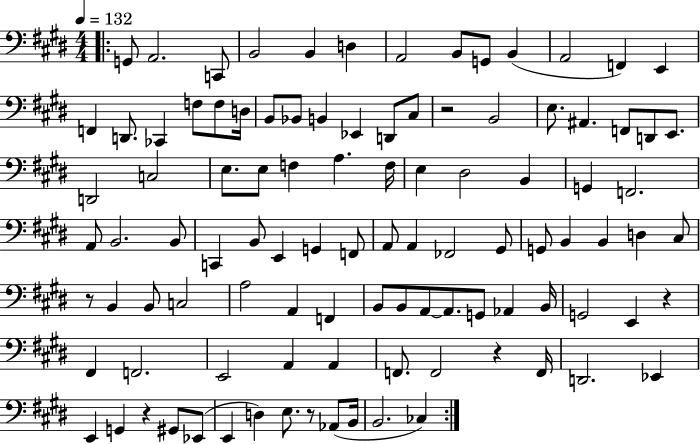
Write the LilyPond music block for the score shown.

{
  \clef bass
  \numericTimeSignature
  \time 4/4
  \key e \major
  \tempo 4 = 132
  \repeat volta 2 { \bar ".|:" g,8 a,2. c,8 | b,2 b,4 d4 | a,2 b,8 g,8 b,4( | a,2 f,4) e,4 | \break f,4 d,8. ces,4 f8 f8 d16 | b,8 bes,8 b,4 ees,4 d,8 cis8 | r2 b,2 | e8. ais,4. f,8 d,8 e,8. | \break d,2 c2 | e8. e8 f4 a4. f16 | e4 dis2 b,4 | g,4 f,2. | \break a,8 b,2. b,8 | c,4 b,8 e,4 g,4 f,8 | a,8 a,4 fes,2 gis,8 | g,8 b,4 b,4 d4 cis8 | \break r8 b,4 b,8 c2 | a2 a,4 f,4 | b,8 b,8 a,8~ a,8. g,8 aes,4 b,16 | g,2 e,4 r4 | \break fis,4 f,2. | e,2 a,4 a,4 | f,8. f,2 r4 f,16 | d,2. ees,4 | \break e,4 g,4 r4 gis,8 ees,8( | e,4 d4) e8. r8 aes,8( b,16 | b,2. ces4) | }
}